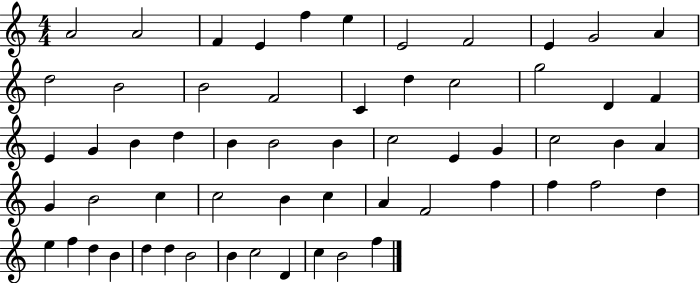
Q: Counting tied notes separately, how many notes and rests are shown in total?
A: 59